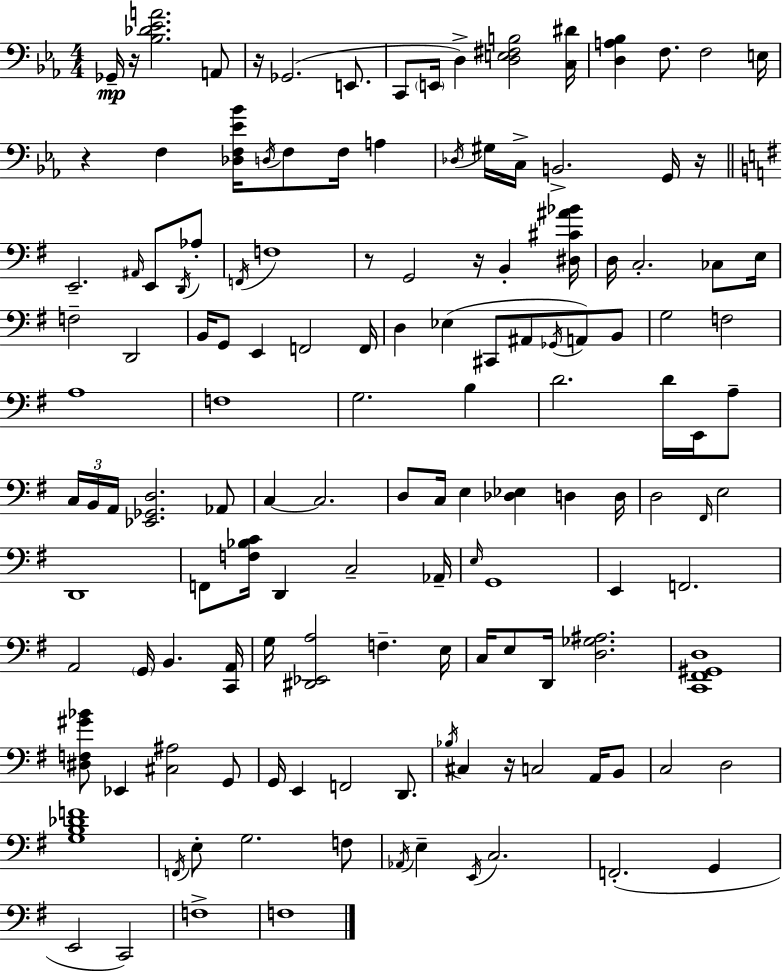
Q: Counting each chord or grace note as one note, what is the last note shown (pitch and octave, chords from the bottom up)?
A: F3